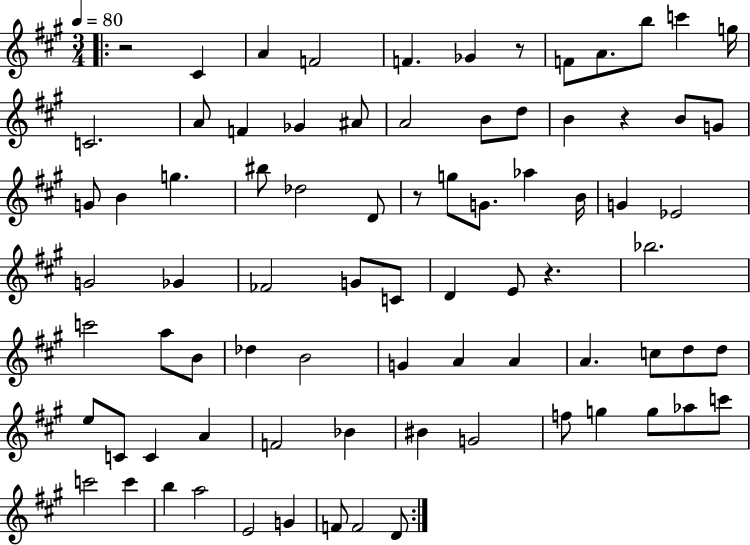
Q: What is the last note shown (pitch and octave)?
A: D4